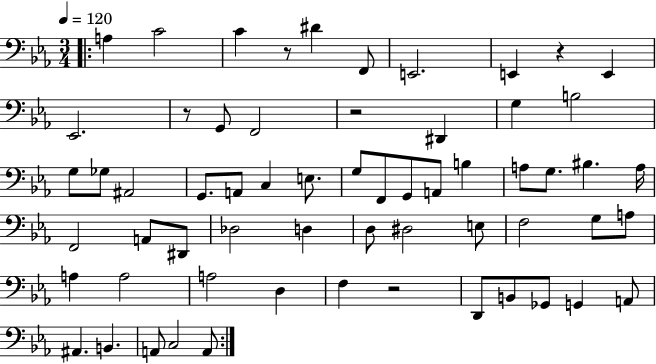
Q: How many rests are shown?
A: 5